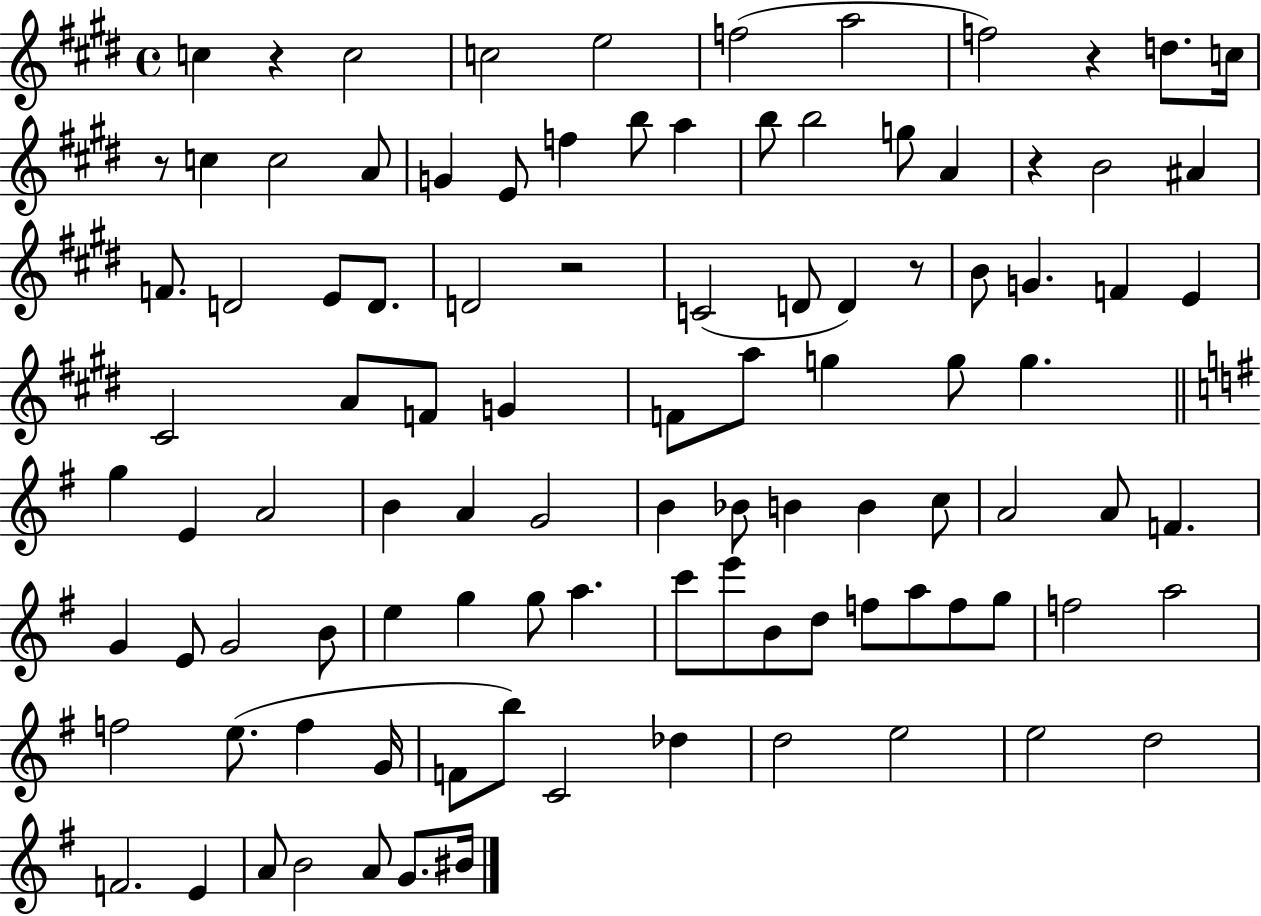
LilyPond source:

{
  \clef treble
  \time 4/4
  \defaultTimeSignature
  \key e \major
  c''4 r4 c''2 | c''2 e''2 | f''2( a''2 | f''2) r4 d''8. c''16 | \break r8 c''4 c''2 a'8 | g'4 e'8 f''4 b''8 a''4 | b''8 b''2 g''8 a'4 | r4 b'2 ais'4 | \break f'8. d'2 e'8 d'8. | d'2 r2 | c'2( d'8 d'4) r8 | b'8 g'4. f'4 e'4 | \break cis'2 a'8 f'8 g'4 | f'8 a''8 g''4 g''8 g''4. | \bar "||" \break \key g \major g''4 e'4 a'2 | b'4 a'4 g'2 | b'4 bes'8 b'4 b'4 c''8 | a'2 a'8 f'4. | \break g'4 e'8 g'2 b'8 | e''4 g''4 g''8 a''4. | c'''8 e'''8 b'8 d''8 f''8 a''8 f''8 g''8 | f''2 a''2 | \break f''2 e''8.( f''4 g'16 | f'8 b''8) c'2 des''4 | d''2 e''2 | e''2 d''2 | \break f'2. e'4 | a'8 b'2 a'8 g'8. bis'16 | \bar "|."
}